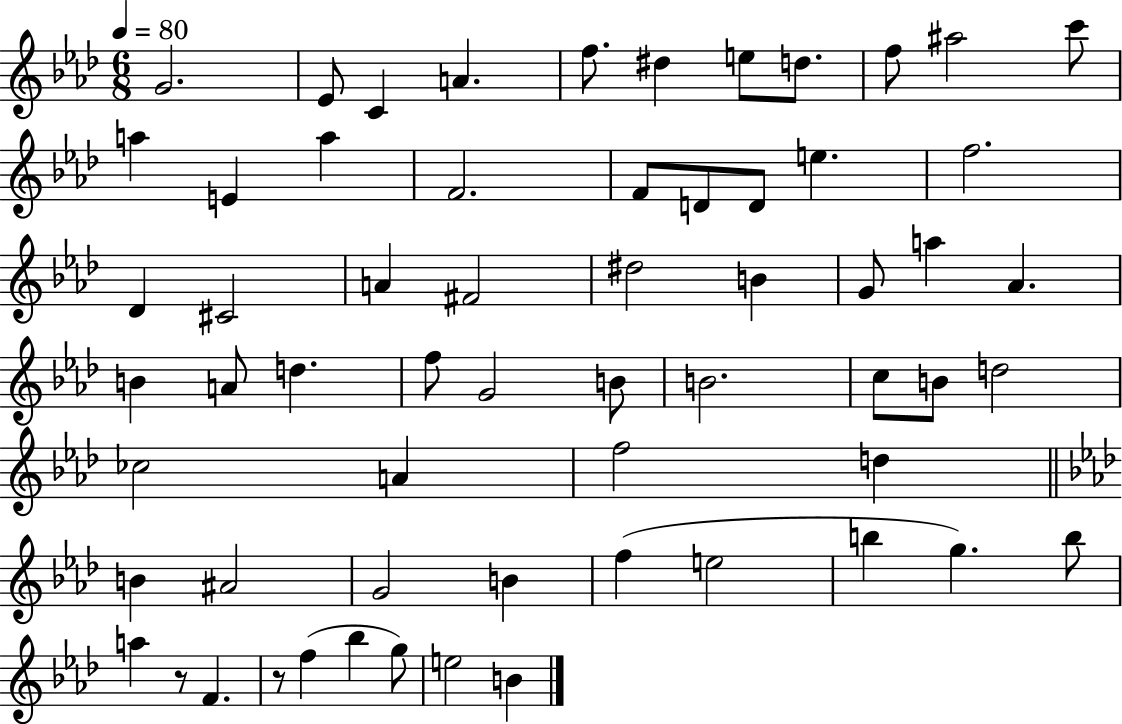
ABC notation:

X:1
T:
M:6/8
L:1/8
Q:1/4=80
K:Ab
G6 | E C2 =A3 | f3/2 ^d2 =e =d3/2 | f ^a4 c' |
=a2 =E2 =a2 | F6 | F =D =D =e3 | f6 |
D2 ^C4 | =A2 ^F4 | ^d4 =B2 | G =a2 _A3 |
=B2 =A =d3 | f G4 =B | =B6 | c =B =d4 |
_c4 =A2 | f4 =d2 ||
K:Fm
=B2 ^A4 | G4 =B2 | (f2 =e4 | =b2 g3) =b |
=a2 z F3 | z (f2 b2 g) | =e4 =B2 |]